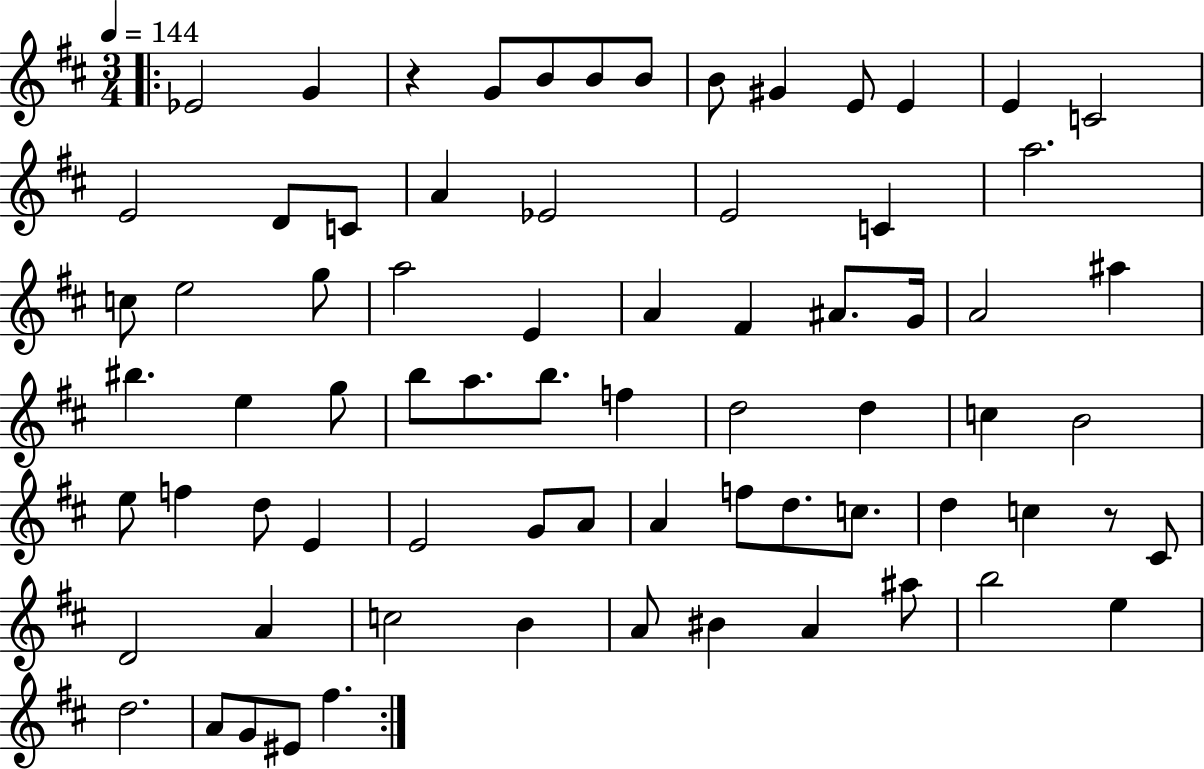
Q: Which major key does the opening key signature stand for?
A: D major